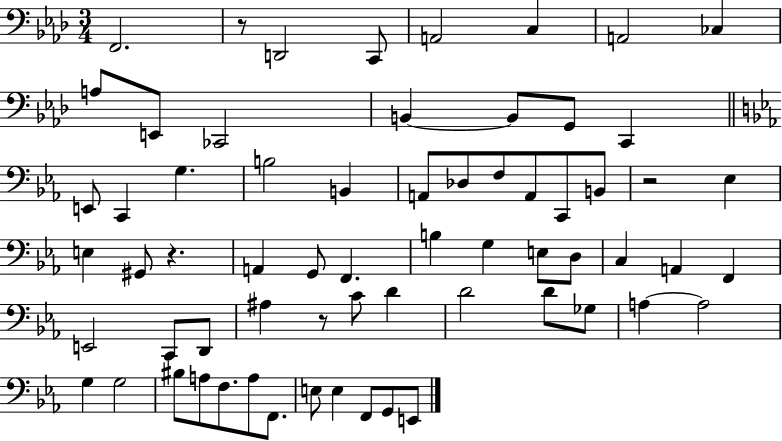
X:1
T:
M:3/4
L:1/8
K:Ab clef=bass
F,,6 | z =D,,4 C,, | =A,,4 C,2 | =A,,4 _C,2 |
=A, =E,, _C,,4 | =B,,2- =B,, G,, C,,2 ||
K:Eb clef=bass
=E,, C,,2 G,3 | =B,4 =B,,2 | =A,, _D, F, =A,, C,, =B,, | z4 E,2 |
=E,2 ^G,, z3 | =A,,2 G,, F,,3 | =B,2 G,2 =E, D, | C,2 =A,,2 F,,2 |
=E,,4 C,, D,, | ^A,2 z C D2 | D4 D _G, | =A,2- =A,4 |
G,2 G,4 | ^B, =A, F,3/2 =A, F,,3/2 | =E, =E,2 F,, G,, =E,, |]